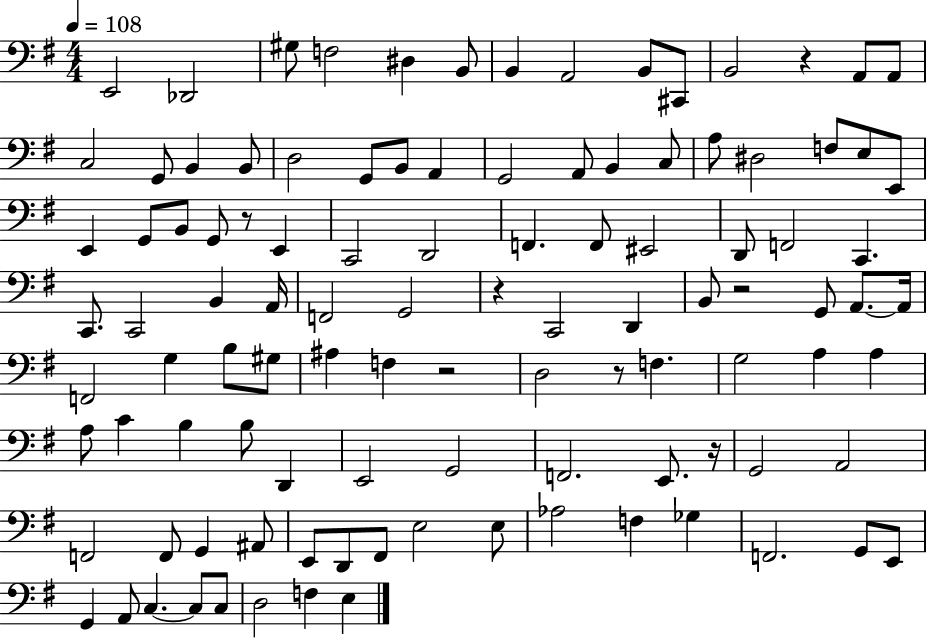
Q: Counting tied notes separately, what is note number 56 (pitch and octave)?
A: F2